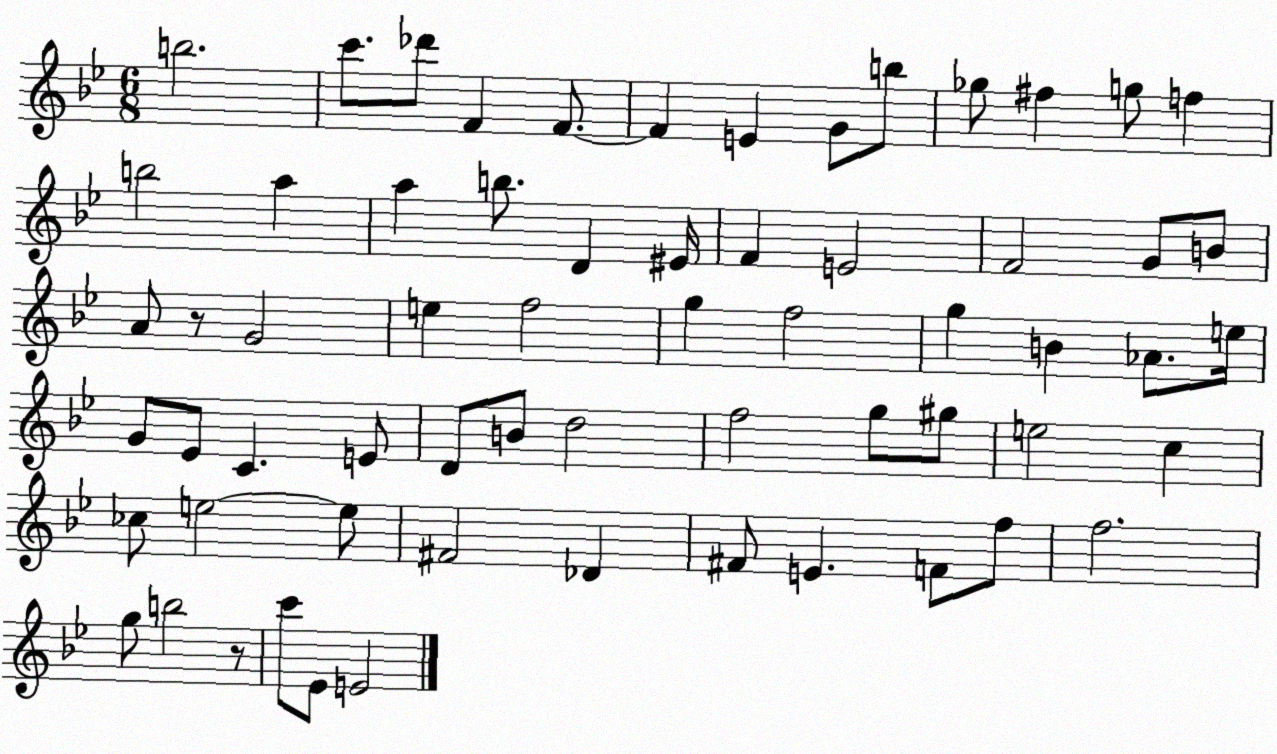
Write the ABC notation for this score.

X:1
T:
M:6/8
L:1/8
K:Bb
=b6 | c'3/2 _d' F2 F3/2- | F2 =E2 G =b | _g ^f2 =g =f2 |
=b4 a2 | a2 =b3/2 D2 ^E/2 | F2 =E4 | F4 G =B |
A z G4 | =e2 f4 | g2 f4 | g2 =B2 _A3/2 =e/2 |
G E C3 =E | D =B d4 | f4 g ^g | =e4 c2 |
_c =e4- =e | ^F4 _D2 | ^F =E3 =F =f | f6 |
g =b4 z | c' E =E4 |]